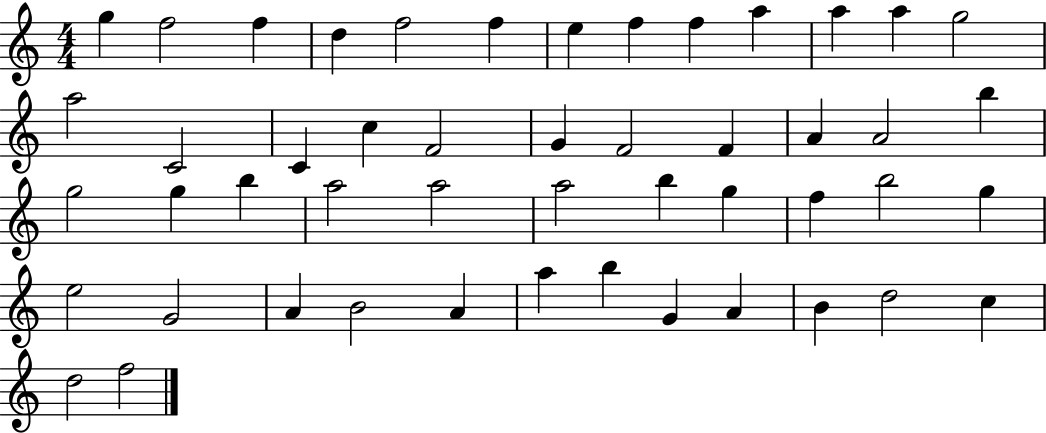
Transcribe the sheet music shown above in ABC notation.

X:1
T:
M:4/4
L:1/8
K:C
g2 f4 f2 | d2 f4 f2 | e2 f2 f2 a2 | a2 a2 g4 |
a4 C4 | C2 c2 F4 | G2 F4 F2 | A2 A4 b2 |
g4 g2 b2 | a4 a4 | a4 b2 g2 | f2 b4 g2 |
e4 G4 | A2 B4 A2 | a2 b2 G2 A2 | B2 d4 c2 |
d4 f4 |]